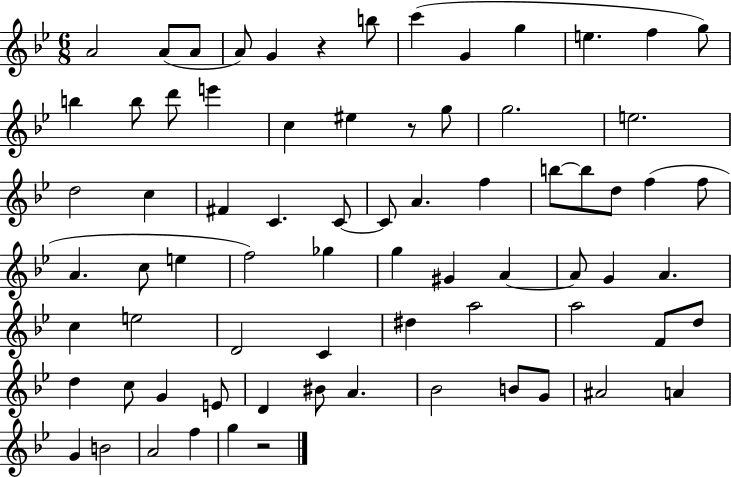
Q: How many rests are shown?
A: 3